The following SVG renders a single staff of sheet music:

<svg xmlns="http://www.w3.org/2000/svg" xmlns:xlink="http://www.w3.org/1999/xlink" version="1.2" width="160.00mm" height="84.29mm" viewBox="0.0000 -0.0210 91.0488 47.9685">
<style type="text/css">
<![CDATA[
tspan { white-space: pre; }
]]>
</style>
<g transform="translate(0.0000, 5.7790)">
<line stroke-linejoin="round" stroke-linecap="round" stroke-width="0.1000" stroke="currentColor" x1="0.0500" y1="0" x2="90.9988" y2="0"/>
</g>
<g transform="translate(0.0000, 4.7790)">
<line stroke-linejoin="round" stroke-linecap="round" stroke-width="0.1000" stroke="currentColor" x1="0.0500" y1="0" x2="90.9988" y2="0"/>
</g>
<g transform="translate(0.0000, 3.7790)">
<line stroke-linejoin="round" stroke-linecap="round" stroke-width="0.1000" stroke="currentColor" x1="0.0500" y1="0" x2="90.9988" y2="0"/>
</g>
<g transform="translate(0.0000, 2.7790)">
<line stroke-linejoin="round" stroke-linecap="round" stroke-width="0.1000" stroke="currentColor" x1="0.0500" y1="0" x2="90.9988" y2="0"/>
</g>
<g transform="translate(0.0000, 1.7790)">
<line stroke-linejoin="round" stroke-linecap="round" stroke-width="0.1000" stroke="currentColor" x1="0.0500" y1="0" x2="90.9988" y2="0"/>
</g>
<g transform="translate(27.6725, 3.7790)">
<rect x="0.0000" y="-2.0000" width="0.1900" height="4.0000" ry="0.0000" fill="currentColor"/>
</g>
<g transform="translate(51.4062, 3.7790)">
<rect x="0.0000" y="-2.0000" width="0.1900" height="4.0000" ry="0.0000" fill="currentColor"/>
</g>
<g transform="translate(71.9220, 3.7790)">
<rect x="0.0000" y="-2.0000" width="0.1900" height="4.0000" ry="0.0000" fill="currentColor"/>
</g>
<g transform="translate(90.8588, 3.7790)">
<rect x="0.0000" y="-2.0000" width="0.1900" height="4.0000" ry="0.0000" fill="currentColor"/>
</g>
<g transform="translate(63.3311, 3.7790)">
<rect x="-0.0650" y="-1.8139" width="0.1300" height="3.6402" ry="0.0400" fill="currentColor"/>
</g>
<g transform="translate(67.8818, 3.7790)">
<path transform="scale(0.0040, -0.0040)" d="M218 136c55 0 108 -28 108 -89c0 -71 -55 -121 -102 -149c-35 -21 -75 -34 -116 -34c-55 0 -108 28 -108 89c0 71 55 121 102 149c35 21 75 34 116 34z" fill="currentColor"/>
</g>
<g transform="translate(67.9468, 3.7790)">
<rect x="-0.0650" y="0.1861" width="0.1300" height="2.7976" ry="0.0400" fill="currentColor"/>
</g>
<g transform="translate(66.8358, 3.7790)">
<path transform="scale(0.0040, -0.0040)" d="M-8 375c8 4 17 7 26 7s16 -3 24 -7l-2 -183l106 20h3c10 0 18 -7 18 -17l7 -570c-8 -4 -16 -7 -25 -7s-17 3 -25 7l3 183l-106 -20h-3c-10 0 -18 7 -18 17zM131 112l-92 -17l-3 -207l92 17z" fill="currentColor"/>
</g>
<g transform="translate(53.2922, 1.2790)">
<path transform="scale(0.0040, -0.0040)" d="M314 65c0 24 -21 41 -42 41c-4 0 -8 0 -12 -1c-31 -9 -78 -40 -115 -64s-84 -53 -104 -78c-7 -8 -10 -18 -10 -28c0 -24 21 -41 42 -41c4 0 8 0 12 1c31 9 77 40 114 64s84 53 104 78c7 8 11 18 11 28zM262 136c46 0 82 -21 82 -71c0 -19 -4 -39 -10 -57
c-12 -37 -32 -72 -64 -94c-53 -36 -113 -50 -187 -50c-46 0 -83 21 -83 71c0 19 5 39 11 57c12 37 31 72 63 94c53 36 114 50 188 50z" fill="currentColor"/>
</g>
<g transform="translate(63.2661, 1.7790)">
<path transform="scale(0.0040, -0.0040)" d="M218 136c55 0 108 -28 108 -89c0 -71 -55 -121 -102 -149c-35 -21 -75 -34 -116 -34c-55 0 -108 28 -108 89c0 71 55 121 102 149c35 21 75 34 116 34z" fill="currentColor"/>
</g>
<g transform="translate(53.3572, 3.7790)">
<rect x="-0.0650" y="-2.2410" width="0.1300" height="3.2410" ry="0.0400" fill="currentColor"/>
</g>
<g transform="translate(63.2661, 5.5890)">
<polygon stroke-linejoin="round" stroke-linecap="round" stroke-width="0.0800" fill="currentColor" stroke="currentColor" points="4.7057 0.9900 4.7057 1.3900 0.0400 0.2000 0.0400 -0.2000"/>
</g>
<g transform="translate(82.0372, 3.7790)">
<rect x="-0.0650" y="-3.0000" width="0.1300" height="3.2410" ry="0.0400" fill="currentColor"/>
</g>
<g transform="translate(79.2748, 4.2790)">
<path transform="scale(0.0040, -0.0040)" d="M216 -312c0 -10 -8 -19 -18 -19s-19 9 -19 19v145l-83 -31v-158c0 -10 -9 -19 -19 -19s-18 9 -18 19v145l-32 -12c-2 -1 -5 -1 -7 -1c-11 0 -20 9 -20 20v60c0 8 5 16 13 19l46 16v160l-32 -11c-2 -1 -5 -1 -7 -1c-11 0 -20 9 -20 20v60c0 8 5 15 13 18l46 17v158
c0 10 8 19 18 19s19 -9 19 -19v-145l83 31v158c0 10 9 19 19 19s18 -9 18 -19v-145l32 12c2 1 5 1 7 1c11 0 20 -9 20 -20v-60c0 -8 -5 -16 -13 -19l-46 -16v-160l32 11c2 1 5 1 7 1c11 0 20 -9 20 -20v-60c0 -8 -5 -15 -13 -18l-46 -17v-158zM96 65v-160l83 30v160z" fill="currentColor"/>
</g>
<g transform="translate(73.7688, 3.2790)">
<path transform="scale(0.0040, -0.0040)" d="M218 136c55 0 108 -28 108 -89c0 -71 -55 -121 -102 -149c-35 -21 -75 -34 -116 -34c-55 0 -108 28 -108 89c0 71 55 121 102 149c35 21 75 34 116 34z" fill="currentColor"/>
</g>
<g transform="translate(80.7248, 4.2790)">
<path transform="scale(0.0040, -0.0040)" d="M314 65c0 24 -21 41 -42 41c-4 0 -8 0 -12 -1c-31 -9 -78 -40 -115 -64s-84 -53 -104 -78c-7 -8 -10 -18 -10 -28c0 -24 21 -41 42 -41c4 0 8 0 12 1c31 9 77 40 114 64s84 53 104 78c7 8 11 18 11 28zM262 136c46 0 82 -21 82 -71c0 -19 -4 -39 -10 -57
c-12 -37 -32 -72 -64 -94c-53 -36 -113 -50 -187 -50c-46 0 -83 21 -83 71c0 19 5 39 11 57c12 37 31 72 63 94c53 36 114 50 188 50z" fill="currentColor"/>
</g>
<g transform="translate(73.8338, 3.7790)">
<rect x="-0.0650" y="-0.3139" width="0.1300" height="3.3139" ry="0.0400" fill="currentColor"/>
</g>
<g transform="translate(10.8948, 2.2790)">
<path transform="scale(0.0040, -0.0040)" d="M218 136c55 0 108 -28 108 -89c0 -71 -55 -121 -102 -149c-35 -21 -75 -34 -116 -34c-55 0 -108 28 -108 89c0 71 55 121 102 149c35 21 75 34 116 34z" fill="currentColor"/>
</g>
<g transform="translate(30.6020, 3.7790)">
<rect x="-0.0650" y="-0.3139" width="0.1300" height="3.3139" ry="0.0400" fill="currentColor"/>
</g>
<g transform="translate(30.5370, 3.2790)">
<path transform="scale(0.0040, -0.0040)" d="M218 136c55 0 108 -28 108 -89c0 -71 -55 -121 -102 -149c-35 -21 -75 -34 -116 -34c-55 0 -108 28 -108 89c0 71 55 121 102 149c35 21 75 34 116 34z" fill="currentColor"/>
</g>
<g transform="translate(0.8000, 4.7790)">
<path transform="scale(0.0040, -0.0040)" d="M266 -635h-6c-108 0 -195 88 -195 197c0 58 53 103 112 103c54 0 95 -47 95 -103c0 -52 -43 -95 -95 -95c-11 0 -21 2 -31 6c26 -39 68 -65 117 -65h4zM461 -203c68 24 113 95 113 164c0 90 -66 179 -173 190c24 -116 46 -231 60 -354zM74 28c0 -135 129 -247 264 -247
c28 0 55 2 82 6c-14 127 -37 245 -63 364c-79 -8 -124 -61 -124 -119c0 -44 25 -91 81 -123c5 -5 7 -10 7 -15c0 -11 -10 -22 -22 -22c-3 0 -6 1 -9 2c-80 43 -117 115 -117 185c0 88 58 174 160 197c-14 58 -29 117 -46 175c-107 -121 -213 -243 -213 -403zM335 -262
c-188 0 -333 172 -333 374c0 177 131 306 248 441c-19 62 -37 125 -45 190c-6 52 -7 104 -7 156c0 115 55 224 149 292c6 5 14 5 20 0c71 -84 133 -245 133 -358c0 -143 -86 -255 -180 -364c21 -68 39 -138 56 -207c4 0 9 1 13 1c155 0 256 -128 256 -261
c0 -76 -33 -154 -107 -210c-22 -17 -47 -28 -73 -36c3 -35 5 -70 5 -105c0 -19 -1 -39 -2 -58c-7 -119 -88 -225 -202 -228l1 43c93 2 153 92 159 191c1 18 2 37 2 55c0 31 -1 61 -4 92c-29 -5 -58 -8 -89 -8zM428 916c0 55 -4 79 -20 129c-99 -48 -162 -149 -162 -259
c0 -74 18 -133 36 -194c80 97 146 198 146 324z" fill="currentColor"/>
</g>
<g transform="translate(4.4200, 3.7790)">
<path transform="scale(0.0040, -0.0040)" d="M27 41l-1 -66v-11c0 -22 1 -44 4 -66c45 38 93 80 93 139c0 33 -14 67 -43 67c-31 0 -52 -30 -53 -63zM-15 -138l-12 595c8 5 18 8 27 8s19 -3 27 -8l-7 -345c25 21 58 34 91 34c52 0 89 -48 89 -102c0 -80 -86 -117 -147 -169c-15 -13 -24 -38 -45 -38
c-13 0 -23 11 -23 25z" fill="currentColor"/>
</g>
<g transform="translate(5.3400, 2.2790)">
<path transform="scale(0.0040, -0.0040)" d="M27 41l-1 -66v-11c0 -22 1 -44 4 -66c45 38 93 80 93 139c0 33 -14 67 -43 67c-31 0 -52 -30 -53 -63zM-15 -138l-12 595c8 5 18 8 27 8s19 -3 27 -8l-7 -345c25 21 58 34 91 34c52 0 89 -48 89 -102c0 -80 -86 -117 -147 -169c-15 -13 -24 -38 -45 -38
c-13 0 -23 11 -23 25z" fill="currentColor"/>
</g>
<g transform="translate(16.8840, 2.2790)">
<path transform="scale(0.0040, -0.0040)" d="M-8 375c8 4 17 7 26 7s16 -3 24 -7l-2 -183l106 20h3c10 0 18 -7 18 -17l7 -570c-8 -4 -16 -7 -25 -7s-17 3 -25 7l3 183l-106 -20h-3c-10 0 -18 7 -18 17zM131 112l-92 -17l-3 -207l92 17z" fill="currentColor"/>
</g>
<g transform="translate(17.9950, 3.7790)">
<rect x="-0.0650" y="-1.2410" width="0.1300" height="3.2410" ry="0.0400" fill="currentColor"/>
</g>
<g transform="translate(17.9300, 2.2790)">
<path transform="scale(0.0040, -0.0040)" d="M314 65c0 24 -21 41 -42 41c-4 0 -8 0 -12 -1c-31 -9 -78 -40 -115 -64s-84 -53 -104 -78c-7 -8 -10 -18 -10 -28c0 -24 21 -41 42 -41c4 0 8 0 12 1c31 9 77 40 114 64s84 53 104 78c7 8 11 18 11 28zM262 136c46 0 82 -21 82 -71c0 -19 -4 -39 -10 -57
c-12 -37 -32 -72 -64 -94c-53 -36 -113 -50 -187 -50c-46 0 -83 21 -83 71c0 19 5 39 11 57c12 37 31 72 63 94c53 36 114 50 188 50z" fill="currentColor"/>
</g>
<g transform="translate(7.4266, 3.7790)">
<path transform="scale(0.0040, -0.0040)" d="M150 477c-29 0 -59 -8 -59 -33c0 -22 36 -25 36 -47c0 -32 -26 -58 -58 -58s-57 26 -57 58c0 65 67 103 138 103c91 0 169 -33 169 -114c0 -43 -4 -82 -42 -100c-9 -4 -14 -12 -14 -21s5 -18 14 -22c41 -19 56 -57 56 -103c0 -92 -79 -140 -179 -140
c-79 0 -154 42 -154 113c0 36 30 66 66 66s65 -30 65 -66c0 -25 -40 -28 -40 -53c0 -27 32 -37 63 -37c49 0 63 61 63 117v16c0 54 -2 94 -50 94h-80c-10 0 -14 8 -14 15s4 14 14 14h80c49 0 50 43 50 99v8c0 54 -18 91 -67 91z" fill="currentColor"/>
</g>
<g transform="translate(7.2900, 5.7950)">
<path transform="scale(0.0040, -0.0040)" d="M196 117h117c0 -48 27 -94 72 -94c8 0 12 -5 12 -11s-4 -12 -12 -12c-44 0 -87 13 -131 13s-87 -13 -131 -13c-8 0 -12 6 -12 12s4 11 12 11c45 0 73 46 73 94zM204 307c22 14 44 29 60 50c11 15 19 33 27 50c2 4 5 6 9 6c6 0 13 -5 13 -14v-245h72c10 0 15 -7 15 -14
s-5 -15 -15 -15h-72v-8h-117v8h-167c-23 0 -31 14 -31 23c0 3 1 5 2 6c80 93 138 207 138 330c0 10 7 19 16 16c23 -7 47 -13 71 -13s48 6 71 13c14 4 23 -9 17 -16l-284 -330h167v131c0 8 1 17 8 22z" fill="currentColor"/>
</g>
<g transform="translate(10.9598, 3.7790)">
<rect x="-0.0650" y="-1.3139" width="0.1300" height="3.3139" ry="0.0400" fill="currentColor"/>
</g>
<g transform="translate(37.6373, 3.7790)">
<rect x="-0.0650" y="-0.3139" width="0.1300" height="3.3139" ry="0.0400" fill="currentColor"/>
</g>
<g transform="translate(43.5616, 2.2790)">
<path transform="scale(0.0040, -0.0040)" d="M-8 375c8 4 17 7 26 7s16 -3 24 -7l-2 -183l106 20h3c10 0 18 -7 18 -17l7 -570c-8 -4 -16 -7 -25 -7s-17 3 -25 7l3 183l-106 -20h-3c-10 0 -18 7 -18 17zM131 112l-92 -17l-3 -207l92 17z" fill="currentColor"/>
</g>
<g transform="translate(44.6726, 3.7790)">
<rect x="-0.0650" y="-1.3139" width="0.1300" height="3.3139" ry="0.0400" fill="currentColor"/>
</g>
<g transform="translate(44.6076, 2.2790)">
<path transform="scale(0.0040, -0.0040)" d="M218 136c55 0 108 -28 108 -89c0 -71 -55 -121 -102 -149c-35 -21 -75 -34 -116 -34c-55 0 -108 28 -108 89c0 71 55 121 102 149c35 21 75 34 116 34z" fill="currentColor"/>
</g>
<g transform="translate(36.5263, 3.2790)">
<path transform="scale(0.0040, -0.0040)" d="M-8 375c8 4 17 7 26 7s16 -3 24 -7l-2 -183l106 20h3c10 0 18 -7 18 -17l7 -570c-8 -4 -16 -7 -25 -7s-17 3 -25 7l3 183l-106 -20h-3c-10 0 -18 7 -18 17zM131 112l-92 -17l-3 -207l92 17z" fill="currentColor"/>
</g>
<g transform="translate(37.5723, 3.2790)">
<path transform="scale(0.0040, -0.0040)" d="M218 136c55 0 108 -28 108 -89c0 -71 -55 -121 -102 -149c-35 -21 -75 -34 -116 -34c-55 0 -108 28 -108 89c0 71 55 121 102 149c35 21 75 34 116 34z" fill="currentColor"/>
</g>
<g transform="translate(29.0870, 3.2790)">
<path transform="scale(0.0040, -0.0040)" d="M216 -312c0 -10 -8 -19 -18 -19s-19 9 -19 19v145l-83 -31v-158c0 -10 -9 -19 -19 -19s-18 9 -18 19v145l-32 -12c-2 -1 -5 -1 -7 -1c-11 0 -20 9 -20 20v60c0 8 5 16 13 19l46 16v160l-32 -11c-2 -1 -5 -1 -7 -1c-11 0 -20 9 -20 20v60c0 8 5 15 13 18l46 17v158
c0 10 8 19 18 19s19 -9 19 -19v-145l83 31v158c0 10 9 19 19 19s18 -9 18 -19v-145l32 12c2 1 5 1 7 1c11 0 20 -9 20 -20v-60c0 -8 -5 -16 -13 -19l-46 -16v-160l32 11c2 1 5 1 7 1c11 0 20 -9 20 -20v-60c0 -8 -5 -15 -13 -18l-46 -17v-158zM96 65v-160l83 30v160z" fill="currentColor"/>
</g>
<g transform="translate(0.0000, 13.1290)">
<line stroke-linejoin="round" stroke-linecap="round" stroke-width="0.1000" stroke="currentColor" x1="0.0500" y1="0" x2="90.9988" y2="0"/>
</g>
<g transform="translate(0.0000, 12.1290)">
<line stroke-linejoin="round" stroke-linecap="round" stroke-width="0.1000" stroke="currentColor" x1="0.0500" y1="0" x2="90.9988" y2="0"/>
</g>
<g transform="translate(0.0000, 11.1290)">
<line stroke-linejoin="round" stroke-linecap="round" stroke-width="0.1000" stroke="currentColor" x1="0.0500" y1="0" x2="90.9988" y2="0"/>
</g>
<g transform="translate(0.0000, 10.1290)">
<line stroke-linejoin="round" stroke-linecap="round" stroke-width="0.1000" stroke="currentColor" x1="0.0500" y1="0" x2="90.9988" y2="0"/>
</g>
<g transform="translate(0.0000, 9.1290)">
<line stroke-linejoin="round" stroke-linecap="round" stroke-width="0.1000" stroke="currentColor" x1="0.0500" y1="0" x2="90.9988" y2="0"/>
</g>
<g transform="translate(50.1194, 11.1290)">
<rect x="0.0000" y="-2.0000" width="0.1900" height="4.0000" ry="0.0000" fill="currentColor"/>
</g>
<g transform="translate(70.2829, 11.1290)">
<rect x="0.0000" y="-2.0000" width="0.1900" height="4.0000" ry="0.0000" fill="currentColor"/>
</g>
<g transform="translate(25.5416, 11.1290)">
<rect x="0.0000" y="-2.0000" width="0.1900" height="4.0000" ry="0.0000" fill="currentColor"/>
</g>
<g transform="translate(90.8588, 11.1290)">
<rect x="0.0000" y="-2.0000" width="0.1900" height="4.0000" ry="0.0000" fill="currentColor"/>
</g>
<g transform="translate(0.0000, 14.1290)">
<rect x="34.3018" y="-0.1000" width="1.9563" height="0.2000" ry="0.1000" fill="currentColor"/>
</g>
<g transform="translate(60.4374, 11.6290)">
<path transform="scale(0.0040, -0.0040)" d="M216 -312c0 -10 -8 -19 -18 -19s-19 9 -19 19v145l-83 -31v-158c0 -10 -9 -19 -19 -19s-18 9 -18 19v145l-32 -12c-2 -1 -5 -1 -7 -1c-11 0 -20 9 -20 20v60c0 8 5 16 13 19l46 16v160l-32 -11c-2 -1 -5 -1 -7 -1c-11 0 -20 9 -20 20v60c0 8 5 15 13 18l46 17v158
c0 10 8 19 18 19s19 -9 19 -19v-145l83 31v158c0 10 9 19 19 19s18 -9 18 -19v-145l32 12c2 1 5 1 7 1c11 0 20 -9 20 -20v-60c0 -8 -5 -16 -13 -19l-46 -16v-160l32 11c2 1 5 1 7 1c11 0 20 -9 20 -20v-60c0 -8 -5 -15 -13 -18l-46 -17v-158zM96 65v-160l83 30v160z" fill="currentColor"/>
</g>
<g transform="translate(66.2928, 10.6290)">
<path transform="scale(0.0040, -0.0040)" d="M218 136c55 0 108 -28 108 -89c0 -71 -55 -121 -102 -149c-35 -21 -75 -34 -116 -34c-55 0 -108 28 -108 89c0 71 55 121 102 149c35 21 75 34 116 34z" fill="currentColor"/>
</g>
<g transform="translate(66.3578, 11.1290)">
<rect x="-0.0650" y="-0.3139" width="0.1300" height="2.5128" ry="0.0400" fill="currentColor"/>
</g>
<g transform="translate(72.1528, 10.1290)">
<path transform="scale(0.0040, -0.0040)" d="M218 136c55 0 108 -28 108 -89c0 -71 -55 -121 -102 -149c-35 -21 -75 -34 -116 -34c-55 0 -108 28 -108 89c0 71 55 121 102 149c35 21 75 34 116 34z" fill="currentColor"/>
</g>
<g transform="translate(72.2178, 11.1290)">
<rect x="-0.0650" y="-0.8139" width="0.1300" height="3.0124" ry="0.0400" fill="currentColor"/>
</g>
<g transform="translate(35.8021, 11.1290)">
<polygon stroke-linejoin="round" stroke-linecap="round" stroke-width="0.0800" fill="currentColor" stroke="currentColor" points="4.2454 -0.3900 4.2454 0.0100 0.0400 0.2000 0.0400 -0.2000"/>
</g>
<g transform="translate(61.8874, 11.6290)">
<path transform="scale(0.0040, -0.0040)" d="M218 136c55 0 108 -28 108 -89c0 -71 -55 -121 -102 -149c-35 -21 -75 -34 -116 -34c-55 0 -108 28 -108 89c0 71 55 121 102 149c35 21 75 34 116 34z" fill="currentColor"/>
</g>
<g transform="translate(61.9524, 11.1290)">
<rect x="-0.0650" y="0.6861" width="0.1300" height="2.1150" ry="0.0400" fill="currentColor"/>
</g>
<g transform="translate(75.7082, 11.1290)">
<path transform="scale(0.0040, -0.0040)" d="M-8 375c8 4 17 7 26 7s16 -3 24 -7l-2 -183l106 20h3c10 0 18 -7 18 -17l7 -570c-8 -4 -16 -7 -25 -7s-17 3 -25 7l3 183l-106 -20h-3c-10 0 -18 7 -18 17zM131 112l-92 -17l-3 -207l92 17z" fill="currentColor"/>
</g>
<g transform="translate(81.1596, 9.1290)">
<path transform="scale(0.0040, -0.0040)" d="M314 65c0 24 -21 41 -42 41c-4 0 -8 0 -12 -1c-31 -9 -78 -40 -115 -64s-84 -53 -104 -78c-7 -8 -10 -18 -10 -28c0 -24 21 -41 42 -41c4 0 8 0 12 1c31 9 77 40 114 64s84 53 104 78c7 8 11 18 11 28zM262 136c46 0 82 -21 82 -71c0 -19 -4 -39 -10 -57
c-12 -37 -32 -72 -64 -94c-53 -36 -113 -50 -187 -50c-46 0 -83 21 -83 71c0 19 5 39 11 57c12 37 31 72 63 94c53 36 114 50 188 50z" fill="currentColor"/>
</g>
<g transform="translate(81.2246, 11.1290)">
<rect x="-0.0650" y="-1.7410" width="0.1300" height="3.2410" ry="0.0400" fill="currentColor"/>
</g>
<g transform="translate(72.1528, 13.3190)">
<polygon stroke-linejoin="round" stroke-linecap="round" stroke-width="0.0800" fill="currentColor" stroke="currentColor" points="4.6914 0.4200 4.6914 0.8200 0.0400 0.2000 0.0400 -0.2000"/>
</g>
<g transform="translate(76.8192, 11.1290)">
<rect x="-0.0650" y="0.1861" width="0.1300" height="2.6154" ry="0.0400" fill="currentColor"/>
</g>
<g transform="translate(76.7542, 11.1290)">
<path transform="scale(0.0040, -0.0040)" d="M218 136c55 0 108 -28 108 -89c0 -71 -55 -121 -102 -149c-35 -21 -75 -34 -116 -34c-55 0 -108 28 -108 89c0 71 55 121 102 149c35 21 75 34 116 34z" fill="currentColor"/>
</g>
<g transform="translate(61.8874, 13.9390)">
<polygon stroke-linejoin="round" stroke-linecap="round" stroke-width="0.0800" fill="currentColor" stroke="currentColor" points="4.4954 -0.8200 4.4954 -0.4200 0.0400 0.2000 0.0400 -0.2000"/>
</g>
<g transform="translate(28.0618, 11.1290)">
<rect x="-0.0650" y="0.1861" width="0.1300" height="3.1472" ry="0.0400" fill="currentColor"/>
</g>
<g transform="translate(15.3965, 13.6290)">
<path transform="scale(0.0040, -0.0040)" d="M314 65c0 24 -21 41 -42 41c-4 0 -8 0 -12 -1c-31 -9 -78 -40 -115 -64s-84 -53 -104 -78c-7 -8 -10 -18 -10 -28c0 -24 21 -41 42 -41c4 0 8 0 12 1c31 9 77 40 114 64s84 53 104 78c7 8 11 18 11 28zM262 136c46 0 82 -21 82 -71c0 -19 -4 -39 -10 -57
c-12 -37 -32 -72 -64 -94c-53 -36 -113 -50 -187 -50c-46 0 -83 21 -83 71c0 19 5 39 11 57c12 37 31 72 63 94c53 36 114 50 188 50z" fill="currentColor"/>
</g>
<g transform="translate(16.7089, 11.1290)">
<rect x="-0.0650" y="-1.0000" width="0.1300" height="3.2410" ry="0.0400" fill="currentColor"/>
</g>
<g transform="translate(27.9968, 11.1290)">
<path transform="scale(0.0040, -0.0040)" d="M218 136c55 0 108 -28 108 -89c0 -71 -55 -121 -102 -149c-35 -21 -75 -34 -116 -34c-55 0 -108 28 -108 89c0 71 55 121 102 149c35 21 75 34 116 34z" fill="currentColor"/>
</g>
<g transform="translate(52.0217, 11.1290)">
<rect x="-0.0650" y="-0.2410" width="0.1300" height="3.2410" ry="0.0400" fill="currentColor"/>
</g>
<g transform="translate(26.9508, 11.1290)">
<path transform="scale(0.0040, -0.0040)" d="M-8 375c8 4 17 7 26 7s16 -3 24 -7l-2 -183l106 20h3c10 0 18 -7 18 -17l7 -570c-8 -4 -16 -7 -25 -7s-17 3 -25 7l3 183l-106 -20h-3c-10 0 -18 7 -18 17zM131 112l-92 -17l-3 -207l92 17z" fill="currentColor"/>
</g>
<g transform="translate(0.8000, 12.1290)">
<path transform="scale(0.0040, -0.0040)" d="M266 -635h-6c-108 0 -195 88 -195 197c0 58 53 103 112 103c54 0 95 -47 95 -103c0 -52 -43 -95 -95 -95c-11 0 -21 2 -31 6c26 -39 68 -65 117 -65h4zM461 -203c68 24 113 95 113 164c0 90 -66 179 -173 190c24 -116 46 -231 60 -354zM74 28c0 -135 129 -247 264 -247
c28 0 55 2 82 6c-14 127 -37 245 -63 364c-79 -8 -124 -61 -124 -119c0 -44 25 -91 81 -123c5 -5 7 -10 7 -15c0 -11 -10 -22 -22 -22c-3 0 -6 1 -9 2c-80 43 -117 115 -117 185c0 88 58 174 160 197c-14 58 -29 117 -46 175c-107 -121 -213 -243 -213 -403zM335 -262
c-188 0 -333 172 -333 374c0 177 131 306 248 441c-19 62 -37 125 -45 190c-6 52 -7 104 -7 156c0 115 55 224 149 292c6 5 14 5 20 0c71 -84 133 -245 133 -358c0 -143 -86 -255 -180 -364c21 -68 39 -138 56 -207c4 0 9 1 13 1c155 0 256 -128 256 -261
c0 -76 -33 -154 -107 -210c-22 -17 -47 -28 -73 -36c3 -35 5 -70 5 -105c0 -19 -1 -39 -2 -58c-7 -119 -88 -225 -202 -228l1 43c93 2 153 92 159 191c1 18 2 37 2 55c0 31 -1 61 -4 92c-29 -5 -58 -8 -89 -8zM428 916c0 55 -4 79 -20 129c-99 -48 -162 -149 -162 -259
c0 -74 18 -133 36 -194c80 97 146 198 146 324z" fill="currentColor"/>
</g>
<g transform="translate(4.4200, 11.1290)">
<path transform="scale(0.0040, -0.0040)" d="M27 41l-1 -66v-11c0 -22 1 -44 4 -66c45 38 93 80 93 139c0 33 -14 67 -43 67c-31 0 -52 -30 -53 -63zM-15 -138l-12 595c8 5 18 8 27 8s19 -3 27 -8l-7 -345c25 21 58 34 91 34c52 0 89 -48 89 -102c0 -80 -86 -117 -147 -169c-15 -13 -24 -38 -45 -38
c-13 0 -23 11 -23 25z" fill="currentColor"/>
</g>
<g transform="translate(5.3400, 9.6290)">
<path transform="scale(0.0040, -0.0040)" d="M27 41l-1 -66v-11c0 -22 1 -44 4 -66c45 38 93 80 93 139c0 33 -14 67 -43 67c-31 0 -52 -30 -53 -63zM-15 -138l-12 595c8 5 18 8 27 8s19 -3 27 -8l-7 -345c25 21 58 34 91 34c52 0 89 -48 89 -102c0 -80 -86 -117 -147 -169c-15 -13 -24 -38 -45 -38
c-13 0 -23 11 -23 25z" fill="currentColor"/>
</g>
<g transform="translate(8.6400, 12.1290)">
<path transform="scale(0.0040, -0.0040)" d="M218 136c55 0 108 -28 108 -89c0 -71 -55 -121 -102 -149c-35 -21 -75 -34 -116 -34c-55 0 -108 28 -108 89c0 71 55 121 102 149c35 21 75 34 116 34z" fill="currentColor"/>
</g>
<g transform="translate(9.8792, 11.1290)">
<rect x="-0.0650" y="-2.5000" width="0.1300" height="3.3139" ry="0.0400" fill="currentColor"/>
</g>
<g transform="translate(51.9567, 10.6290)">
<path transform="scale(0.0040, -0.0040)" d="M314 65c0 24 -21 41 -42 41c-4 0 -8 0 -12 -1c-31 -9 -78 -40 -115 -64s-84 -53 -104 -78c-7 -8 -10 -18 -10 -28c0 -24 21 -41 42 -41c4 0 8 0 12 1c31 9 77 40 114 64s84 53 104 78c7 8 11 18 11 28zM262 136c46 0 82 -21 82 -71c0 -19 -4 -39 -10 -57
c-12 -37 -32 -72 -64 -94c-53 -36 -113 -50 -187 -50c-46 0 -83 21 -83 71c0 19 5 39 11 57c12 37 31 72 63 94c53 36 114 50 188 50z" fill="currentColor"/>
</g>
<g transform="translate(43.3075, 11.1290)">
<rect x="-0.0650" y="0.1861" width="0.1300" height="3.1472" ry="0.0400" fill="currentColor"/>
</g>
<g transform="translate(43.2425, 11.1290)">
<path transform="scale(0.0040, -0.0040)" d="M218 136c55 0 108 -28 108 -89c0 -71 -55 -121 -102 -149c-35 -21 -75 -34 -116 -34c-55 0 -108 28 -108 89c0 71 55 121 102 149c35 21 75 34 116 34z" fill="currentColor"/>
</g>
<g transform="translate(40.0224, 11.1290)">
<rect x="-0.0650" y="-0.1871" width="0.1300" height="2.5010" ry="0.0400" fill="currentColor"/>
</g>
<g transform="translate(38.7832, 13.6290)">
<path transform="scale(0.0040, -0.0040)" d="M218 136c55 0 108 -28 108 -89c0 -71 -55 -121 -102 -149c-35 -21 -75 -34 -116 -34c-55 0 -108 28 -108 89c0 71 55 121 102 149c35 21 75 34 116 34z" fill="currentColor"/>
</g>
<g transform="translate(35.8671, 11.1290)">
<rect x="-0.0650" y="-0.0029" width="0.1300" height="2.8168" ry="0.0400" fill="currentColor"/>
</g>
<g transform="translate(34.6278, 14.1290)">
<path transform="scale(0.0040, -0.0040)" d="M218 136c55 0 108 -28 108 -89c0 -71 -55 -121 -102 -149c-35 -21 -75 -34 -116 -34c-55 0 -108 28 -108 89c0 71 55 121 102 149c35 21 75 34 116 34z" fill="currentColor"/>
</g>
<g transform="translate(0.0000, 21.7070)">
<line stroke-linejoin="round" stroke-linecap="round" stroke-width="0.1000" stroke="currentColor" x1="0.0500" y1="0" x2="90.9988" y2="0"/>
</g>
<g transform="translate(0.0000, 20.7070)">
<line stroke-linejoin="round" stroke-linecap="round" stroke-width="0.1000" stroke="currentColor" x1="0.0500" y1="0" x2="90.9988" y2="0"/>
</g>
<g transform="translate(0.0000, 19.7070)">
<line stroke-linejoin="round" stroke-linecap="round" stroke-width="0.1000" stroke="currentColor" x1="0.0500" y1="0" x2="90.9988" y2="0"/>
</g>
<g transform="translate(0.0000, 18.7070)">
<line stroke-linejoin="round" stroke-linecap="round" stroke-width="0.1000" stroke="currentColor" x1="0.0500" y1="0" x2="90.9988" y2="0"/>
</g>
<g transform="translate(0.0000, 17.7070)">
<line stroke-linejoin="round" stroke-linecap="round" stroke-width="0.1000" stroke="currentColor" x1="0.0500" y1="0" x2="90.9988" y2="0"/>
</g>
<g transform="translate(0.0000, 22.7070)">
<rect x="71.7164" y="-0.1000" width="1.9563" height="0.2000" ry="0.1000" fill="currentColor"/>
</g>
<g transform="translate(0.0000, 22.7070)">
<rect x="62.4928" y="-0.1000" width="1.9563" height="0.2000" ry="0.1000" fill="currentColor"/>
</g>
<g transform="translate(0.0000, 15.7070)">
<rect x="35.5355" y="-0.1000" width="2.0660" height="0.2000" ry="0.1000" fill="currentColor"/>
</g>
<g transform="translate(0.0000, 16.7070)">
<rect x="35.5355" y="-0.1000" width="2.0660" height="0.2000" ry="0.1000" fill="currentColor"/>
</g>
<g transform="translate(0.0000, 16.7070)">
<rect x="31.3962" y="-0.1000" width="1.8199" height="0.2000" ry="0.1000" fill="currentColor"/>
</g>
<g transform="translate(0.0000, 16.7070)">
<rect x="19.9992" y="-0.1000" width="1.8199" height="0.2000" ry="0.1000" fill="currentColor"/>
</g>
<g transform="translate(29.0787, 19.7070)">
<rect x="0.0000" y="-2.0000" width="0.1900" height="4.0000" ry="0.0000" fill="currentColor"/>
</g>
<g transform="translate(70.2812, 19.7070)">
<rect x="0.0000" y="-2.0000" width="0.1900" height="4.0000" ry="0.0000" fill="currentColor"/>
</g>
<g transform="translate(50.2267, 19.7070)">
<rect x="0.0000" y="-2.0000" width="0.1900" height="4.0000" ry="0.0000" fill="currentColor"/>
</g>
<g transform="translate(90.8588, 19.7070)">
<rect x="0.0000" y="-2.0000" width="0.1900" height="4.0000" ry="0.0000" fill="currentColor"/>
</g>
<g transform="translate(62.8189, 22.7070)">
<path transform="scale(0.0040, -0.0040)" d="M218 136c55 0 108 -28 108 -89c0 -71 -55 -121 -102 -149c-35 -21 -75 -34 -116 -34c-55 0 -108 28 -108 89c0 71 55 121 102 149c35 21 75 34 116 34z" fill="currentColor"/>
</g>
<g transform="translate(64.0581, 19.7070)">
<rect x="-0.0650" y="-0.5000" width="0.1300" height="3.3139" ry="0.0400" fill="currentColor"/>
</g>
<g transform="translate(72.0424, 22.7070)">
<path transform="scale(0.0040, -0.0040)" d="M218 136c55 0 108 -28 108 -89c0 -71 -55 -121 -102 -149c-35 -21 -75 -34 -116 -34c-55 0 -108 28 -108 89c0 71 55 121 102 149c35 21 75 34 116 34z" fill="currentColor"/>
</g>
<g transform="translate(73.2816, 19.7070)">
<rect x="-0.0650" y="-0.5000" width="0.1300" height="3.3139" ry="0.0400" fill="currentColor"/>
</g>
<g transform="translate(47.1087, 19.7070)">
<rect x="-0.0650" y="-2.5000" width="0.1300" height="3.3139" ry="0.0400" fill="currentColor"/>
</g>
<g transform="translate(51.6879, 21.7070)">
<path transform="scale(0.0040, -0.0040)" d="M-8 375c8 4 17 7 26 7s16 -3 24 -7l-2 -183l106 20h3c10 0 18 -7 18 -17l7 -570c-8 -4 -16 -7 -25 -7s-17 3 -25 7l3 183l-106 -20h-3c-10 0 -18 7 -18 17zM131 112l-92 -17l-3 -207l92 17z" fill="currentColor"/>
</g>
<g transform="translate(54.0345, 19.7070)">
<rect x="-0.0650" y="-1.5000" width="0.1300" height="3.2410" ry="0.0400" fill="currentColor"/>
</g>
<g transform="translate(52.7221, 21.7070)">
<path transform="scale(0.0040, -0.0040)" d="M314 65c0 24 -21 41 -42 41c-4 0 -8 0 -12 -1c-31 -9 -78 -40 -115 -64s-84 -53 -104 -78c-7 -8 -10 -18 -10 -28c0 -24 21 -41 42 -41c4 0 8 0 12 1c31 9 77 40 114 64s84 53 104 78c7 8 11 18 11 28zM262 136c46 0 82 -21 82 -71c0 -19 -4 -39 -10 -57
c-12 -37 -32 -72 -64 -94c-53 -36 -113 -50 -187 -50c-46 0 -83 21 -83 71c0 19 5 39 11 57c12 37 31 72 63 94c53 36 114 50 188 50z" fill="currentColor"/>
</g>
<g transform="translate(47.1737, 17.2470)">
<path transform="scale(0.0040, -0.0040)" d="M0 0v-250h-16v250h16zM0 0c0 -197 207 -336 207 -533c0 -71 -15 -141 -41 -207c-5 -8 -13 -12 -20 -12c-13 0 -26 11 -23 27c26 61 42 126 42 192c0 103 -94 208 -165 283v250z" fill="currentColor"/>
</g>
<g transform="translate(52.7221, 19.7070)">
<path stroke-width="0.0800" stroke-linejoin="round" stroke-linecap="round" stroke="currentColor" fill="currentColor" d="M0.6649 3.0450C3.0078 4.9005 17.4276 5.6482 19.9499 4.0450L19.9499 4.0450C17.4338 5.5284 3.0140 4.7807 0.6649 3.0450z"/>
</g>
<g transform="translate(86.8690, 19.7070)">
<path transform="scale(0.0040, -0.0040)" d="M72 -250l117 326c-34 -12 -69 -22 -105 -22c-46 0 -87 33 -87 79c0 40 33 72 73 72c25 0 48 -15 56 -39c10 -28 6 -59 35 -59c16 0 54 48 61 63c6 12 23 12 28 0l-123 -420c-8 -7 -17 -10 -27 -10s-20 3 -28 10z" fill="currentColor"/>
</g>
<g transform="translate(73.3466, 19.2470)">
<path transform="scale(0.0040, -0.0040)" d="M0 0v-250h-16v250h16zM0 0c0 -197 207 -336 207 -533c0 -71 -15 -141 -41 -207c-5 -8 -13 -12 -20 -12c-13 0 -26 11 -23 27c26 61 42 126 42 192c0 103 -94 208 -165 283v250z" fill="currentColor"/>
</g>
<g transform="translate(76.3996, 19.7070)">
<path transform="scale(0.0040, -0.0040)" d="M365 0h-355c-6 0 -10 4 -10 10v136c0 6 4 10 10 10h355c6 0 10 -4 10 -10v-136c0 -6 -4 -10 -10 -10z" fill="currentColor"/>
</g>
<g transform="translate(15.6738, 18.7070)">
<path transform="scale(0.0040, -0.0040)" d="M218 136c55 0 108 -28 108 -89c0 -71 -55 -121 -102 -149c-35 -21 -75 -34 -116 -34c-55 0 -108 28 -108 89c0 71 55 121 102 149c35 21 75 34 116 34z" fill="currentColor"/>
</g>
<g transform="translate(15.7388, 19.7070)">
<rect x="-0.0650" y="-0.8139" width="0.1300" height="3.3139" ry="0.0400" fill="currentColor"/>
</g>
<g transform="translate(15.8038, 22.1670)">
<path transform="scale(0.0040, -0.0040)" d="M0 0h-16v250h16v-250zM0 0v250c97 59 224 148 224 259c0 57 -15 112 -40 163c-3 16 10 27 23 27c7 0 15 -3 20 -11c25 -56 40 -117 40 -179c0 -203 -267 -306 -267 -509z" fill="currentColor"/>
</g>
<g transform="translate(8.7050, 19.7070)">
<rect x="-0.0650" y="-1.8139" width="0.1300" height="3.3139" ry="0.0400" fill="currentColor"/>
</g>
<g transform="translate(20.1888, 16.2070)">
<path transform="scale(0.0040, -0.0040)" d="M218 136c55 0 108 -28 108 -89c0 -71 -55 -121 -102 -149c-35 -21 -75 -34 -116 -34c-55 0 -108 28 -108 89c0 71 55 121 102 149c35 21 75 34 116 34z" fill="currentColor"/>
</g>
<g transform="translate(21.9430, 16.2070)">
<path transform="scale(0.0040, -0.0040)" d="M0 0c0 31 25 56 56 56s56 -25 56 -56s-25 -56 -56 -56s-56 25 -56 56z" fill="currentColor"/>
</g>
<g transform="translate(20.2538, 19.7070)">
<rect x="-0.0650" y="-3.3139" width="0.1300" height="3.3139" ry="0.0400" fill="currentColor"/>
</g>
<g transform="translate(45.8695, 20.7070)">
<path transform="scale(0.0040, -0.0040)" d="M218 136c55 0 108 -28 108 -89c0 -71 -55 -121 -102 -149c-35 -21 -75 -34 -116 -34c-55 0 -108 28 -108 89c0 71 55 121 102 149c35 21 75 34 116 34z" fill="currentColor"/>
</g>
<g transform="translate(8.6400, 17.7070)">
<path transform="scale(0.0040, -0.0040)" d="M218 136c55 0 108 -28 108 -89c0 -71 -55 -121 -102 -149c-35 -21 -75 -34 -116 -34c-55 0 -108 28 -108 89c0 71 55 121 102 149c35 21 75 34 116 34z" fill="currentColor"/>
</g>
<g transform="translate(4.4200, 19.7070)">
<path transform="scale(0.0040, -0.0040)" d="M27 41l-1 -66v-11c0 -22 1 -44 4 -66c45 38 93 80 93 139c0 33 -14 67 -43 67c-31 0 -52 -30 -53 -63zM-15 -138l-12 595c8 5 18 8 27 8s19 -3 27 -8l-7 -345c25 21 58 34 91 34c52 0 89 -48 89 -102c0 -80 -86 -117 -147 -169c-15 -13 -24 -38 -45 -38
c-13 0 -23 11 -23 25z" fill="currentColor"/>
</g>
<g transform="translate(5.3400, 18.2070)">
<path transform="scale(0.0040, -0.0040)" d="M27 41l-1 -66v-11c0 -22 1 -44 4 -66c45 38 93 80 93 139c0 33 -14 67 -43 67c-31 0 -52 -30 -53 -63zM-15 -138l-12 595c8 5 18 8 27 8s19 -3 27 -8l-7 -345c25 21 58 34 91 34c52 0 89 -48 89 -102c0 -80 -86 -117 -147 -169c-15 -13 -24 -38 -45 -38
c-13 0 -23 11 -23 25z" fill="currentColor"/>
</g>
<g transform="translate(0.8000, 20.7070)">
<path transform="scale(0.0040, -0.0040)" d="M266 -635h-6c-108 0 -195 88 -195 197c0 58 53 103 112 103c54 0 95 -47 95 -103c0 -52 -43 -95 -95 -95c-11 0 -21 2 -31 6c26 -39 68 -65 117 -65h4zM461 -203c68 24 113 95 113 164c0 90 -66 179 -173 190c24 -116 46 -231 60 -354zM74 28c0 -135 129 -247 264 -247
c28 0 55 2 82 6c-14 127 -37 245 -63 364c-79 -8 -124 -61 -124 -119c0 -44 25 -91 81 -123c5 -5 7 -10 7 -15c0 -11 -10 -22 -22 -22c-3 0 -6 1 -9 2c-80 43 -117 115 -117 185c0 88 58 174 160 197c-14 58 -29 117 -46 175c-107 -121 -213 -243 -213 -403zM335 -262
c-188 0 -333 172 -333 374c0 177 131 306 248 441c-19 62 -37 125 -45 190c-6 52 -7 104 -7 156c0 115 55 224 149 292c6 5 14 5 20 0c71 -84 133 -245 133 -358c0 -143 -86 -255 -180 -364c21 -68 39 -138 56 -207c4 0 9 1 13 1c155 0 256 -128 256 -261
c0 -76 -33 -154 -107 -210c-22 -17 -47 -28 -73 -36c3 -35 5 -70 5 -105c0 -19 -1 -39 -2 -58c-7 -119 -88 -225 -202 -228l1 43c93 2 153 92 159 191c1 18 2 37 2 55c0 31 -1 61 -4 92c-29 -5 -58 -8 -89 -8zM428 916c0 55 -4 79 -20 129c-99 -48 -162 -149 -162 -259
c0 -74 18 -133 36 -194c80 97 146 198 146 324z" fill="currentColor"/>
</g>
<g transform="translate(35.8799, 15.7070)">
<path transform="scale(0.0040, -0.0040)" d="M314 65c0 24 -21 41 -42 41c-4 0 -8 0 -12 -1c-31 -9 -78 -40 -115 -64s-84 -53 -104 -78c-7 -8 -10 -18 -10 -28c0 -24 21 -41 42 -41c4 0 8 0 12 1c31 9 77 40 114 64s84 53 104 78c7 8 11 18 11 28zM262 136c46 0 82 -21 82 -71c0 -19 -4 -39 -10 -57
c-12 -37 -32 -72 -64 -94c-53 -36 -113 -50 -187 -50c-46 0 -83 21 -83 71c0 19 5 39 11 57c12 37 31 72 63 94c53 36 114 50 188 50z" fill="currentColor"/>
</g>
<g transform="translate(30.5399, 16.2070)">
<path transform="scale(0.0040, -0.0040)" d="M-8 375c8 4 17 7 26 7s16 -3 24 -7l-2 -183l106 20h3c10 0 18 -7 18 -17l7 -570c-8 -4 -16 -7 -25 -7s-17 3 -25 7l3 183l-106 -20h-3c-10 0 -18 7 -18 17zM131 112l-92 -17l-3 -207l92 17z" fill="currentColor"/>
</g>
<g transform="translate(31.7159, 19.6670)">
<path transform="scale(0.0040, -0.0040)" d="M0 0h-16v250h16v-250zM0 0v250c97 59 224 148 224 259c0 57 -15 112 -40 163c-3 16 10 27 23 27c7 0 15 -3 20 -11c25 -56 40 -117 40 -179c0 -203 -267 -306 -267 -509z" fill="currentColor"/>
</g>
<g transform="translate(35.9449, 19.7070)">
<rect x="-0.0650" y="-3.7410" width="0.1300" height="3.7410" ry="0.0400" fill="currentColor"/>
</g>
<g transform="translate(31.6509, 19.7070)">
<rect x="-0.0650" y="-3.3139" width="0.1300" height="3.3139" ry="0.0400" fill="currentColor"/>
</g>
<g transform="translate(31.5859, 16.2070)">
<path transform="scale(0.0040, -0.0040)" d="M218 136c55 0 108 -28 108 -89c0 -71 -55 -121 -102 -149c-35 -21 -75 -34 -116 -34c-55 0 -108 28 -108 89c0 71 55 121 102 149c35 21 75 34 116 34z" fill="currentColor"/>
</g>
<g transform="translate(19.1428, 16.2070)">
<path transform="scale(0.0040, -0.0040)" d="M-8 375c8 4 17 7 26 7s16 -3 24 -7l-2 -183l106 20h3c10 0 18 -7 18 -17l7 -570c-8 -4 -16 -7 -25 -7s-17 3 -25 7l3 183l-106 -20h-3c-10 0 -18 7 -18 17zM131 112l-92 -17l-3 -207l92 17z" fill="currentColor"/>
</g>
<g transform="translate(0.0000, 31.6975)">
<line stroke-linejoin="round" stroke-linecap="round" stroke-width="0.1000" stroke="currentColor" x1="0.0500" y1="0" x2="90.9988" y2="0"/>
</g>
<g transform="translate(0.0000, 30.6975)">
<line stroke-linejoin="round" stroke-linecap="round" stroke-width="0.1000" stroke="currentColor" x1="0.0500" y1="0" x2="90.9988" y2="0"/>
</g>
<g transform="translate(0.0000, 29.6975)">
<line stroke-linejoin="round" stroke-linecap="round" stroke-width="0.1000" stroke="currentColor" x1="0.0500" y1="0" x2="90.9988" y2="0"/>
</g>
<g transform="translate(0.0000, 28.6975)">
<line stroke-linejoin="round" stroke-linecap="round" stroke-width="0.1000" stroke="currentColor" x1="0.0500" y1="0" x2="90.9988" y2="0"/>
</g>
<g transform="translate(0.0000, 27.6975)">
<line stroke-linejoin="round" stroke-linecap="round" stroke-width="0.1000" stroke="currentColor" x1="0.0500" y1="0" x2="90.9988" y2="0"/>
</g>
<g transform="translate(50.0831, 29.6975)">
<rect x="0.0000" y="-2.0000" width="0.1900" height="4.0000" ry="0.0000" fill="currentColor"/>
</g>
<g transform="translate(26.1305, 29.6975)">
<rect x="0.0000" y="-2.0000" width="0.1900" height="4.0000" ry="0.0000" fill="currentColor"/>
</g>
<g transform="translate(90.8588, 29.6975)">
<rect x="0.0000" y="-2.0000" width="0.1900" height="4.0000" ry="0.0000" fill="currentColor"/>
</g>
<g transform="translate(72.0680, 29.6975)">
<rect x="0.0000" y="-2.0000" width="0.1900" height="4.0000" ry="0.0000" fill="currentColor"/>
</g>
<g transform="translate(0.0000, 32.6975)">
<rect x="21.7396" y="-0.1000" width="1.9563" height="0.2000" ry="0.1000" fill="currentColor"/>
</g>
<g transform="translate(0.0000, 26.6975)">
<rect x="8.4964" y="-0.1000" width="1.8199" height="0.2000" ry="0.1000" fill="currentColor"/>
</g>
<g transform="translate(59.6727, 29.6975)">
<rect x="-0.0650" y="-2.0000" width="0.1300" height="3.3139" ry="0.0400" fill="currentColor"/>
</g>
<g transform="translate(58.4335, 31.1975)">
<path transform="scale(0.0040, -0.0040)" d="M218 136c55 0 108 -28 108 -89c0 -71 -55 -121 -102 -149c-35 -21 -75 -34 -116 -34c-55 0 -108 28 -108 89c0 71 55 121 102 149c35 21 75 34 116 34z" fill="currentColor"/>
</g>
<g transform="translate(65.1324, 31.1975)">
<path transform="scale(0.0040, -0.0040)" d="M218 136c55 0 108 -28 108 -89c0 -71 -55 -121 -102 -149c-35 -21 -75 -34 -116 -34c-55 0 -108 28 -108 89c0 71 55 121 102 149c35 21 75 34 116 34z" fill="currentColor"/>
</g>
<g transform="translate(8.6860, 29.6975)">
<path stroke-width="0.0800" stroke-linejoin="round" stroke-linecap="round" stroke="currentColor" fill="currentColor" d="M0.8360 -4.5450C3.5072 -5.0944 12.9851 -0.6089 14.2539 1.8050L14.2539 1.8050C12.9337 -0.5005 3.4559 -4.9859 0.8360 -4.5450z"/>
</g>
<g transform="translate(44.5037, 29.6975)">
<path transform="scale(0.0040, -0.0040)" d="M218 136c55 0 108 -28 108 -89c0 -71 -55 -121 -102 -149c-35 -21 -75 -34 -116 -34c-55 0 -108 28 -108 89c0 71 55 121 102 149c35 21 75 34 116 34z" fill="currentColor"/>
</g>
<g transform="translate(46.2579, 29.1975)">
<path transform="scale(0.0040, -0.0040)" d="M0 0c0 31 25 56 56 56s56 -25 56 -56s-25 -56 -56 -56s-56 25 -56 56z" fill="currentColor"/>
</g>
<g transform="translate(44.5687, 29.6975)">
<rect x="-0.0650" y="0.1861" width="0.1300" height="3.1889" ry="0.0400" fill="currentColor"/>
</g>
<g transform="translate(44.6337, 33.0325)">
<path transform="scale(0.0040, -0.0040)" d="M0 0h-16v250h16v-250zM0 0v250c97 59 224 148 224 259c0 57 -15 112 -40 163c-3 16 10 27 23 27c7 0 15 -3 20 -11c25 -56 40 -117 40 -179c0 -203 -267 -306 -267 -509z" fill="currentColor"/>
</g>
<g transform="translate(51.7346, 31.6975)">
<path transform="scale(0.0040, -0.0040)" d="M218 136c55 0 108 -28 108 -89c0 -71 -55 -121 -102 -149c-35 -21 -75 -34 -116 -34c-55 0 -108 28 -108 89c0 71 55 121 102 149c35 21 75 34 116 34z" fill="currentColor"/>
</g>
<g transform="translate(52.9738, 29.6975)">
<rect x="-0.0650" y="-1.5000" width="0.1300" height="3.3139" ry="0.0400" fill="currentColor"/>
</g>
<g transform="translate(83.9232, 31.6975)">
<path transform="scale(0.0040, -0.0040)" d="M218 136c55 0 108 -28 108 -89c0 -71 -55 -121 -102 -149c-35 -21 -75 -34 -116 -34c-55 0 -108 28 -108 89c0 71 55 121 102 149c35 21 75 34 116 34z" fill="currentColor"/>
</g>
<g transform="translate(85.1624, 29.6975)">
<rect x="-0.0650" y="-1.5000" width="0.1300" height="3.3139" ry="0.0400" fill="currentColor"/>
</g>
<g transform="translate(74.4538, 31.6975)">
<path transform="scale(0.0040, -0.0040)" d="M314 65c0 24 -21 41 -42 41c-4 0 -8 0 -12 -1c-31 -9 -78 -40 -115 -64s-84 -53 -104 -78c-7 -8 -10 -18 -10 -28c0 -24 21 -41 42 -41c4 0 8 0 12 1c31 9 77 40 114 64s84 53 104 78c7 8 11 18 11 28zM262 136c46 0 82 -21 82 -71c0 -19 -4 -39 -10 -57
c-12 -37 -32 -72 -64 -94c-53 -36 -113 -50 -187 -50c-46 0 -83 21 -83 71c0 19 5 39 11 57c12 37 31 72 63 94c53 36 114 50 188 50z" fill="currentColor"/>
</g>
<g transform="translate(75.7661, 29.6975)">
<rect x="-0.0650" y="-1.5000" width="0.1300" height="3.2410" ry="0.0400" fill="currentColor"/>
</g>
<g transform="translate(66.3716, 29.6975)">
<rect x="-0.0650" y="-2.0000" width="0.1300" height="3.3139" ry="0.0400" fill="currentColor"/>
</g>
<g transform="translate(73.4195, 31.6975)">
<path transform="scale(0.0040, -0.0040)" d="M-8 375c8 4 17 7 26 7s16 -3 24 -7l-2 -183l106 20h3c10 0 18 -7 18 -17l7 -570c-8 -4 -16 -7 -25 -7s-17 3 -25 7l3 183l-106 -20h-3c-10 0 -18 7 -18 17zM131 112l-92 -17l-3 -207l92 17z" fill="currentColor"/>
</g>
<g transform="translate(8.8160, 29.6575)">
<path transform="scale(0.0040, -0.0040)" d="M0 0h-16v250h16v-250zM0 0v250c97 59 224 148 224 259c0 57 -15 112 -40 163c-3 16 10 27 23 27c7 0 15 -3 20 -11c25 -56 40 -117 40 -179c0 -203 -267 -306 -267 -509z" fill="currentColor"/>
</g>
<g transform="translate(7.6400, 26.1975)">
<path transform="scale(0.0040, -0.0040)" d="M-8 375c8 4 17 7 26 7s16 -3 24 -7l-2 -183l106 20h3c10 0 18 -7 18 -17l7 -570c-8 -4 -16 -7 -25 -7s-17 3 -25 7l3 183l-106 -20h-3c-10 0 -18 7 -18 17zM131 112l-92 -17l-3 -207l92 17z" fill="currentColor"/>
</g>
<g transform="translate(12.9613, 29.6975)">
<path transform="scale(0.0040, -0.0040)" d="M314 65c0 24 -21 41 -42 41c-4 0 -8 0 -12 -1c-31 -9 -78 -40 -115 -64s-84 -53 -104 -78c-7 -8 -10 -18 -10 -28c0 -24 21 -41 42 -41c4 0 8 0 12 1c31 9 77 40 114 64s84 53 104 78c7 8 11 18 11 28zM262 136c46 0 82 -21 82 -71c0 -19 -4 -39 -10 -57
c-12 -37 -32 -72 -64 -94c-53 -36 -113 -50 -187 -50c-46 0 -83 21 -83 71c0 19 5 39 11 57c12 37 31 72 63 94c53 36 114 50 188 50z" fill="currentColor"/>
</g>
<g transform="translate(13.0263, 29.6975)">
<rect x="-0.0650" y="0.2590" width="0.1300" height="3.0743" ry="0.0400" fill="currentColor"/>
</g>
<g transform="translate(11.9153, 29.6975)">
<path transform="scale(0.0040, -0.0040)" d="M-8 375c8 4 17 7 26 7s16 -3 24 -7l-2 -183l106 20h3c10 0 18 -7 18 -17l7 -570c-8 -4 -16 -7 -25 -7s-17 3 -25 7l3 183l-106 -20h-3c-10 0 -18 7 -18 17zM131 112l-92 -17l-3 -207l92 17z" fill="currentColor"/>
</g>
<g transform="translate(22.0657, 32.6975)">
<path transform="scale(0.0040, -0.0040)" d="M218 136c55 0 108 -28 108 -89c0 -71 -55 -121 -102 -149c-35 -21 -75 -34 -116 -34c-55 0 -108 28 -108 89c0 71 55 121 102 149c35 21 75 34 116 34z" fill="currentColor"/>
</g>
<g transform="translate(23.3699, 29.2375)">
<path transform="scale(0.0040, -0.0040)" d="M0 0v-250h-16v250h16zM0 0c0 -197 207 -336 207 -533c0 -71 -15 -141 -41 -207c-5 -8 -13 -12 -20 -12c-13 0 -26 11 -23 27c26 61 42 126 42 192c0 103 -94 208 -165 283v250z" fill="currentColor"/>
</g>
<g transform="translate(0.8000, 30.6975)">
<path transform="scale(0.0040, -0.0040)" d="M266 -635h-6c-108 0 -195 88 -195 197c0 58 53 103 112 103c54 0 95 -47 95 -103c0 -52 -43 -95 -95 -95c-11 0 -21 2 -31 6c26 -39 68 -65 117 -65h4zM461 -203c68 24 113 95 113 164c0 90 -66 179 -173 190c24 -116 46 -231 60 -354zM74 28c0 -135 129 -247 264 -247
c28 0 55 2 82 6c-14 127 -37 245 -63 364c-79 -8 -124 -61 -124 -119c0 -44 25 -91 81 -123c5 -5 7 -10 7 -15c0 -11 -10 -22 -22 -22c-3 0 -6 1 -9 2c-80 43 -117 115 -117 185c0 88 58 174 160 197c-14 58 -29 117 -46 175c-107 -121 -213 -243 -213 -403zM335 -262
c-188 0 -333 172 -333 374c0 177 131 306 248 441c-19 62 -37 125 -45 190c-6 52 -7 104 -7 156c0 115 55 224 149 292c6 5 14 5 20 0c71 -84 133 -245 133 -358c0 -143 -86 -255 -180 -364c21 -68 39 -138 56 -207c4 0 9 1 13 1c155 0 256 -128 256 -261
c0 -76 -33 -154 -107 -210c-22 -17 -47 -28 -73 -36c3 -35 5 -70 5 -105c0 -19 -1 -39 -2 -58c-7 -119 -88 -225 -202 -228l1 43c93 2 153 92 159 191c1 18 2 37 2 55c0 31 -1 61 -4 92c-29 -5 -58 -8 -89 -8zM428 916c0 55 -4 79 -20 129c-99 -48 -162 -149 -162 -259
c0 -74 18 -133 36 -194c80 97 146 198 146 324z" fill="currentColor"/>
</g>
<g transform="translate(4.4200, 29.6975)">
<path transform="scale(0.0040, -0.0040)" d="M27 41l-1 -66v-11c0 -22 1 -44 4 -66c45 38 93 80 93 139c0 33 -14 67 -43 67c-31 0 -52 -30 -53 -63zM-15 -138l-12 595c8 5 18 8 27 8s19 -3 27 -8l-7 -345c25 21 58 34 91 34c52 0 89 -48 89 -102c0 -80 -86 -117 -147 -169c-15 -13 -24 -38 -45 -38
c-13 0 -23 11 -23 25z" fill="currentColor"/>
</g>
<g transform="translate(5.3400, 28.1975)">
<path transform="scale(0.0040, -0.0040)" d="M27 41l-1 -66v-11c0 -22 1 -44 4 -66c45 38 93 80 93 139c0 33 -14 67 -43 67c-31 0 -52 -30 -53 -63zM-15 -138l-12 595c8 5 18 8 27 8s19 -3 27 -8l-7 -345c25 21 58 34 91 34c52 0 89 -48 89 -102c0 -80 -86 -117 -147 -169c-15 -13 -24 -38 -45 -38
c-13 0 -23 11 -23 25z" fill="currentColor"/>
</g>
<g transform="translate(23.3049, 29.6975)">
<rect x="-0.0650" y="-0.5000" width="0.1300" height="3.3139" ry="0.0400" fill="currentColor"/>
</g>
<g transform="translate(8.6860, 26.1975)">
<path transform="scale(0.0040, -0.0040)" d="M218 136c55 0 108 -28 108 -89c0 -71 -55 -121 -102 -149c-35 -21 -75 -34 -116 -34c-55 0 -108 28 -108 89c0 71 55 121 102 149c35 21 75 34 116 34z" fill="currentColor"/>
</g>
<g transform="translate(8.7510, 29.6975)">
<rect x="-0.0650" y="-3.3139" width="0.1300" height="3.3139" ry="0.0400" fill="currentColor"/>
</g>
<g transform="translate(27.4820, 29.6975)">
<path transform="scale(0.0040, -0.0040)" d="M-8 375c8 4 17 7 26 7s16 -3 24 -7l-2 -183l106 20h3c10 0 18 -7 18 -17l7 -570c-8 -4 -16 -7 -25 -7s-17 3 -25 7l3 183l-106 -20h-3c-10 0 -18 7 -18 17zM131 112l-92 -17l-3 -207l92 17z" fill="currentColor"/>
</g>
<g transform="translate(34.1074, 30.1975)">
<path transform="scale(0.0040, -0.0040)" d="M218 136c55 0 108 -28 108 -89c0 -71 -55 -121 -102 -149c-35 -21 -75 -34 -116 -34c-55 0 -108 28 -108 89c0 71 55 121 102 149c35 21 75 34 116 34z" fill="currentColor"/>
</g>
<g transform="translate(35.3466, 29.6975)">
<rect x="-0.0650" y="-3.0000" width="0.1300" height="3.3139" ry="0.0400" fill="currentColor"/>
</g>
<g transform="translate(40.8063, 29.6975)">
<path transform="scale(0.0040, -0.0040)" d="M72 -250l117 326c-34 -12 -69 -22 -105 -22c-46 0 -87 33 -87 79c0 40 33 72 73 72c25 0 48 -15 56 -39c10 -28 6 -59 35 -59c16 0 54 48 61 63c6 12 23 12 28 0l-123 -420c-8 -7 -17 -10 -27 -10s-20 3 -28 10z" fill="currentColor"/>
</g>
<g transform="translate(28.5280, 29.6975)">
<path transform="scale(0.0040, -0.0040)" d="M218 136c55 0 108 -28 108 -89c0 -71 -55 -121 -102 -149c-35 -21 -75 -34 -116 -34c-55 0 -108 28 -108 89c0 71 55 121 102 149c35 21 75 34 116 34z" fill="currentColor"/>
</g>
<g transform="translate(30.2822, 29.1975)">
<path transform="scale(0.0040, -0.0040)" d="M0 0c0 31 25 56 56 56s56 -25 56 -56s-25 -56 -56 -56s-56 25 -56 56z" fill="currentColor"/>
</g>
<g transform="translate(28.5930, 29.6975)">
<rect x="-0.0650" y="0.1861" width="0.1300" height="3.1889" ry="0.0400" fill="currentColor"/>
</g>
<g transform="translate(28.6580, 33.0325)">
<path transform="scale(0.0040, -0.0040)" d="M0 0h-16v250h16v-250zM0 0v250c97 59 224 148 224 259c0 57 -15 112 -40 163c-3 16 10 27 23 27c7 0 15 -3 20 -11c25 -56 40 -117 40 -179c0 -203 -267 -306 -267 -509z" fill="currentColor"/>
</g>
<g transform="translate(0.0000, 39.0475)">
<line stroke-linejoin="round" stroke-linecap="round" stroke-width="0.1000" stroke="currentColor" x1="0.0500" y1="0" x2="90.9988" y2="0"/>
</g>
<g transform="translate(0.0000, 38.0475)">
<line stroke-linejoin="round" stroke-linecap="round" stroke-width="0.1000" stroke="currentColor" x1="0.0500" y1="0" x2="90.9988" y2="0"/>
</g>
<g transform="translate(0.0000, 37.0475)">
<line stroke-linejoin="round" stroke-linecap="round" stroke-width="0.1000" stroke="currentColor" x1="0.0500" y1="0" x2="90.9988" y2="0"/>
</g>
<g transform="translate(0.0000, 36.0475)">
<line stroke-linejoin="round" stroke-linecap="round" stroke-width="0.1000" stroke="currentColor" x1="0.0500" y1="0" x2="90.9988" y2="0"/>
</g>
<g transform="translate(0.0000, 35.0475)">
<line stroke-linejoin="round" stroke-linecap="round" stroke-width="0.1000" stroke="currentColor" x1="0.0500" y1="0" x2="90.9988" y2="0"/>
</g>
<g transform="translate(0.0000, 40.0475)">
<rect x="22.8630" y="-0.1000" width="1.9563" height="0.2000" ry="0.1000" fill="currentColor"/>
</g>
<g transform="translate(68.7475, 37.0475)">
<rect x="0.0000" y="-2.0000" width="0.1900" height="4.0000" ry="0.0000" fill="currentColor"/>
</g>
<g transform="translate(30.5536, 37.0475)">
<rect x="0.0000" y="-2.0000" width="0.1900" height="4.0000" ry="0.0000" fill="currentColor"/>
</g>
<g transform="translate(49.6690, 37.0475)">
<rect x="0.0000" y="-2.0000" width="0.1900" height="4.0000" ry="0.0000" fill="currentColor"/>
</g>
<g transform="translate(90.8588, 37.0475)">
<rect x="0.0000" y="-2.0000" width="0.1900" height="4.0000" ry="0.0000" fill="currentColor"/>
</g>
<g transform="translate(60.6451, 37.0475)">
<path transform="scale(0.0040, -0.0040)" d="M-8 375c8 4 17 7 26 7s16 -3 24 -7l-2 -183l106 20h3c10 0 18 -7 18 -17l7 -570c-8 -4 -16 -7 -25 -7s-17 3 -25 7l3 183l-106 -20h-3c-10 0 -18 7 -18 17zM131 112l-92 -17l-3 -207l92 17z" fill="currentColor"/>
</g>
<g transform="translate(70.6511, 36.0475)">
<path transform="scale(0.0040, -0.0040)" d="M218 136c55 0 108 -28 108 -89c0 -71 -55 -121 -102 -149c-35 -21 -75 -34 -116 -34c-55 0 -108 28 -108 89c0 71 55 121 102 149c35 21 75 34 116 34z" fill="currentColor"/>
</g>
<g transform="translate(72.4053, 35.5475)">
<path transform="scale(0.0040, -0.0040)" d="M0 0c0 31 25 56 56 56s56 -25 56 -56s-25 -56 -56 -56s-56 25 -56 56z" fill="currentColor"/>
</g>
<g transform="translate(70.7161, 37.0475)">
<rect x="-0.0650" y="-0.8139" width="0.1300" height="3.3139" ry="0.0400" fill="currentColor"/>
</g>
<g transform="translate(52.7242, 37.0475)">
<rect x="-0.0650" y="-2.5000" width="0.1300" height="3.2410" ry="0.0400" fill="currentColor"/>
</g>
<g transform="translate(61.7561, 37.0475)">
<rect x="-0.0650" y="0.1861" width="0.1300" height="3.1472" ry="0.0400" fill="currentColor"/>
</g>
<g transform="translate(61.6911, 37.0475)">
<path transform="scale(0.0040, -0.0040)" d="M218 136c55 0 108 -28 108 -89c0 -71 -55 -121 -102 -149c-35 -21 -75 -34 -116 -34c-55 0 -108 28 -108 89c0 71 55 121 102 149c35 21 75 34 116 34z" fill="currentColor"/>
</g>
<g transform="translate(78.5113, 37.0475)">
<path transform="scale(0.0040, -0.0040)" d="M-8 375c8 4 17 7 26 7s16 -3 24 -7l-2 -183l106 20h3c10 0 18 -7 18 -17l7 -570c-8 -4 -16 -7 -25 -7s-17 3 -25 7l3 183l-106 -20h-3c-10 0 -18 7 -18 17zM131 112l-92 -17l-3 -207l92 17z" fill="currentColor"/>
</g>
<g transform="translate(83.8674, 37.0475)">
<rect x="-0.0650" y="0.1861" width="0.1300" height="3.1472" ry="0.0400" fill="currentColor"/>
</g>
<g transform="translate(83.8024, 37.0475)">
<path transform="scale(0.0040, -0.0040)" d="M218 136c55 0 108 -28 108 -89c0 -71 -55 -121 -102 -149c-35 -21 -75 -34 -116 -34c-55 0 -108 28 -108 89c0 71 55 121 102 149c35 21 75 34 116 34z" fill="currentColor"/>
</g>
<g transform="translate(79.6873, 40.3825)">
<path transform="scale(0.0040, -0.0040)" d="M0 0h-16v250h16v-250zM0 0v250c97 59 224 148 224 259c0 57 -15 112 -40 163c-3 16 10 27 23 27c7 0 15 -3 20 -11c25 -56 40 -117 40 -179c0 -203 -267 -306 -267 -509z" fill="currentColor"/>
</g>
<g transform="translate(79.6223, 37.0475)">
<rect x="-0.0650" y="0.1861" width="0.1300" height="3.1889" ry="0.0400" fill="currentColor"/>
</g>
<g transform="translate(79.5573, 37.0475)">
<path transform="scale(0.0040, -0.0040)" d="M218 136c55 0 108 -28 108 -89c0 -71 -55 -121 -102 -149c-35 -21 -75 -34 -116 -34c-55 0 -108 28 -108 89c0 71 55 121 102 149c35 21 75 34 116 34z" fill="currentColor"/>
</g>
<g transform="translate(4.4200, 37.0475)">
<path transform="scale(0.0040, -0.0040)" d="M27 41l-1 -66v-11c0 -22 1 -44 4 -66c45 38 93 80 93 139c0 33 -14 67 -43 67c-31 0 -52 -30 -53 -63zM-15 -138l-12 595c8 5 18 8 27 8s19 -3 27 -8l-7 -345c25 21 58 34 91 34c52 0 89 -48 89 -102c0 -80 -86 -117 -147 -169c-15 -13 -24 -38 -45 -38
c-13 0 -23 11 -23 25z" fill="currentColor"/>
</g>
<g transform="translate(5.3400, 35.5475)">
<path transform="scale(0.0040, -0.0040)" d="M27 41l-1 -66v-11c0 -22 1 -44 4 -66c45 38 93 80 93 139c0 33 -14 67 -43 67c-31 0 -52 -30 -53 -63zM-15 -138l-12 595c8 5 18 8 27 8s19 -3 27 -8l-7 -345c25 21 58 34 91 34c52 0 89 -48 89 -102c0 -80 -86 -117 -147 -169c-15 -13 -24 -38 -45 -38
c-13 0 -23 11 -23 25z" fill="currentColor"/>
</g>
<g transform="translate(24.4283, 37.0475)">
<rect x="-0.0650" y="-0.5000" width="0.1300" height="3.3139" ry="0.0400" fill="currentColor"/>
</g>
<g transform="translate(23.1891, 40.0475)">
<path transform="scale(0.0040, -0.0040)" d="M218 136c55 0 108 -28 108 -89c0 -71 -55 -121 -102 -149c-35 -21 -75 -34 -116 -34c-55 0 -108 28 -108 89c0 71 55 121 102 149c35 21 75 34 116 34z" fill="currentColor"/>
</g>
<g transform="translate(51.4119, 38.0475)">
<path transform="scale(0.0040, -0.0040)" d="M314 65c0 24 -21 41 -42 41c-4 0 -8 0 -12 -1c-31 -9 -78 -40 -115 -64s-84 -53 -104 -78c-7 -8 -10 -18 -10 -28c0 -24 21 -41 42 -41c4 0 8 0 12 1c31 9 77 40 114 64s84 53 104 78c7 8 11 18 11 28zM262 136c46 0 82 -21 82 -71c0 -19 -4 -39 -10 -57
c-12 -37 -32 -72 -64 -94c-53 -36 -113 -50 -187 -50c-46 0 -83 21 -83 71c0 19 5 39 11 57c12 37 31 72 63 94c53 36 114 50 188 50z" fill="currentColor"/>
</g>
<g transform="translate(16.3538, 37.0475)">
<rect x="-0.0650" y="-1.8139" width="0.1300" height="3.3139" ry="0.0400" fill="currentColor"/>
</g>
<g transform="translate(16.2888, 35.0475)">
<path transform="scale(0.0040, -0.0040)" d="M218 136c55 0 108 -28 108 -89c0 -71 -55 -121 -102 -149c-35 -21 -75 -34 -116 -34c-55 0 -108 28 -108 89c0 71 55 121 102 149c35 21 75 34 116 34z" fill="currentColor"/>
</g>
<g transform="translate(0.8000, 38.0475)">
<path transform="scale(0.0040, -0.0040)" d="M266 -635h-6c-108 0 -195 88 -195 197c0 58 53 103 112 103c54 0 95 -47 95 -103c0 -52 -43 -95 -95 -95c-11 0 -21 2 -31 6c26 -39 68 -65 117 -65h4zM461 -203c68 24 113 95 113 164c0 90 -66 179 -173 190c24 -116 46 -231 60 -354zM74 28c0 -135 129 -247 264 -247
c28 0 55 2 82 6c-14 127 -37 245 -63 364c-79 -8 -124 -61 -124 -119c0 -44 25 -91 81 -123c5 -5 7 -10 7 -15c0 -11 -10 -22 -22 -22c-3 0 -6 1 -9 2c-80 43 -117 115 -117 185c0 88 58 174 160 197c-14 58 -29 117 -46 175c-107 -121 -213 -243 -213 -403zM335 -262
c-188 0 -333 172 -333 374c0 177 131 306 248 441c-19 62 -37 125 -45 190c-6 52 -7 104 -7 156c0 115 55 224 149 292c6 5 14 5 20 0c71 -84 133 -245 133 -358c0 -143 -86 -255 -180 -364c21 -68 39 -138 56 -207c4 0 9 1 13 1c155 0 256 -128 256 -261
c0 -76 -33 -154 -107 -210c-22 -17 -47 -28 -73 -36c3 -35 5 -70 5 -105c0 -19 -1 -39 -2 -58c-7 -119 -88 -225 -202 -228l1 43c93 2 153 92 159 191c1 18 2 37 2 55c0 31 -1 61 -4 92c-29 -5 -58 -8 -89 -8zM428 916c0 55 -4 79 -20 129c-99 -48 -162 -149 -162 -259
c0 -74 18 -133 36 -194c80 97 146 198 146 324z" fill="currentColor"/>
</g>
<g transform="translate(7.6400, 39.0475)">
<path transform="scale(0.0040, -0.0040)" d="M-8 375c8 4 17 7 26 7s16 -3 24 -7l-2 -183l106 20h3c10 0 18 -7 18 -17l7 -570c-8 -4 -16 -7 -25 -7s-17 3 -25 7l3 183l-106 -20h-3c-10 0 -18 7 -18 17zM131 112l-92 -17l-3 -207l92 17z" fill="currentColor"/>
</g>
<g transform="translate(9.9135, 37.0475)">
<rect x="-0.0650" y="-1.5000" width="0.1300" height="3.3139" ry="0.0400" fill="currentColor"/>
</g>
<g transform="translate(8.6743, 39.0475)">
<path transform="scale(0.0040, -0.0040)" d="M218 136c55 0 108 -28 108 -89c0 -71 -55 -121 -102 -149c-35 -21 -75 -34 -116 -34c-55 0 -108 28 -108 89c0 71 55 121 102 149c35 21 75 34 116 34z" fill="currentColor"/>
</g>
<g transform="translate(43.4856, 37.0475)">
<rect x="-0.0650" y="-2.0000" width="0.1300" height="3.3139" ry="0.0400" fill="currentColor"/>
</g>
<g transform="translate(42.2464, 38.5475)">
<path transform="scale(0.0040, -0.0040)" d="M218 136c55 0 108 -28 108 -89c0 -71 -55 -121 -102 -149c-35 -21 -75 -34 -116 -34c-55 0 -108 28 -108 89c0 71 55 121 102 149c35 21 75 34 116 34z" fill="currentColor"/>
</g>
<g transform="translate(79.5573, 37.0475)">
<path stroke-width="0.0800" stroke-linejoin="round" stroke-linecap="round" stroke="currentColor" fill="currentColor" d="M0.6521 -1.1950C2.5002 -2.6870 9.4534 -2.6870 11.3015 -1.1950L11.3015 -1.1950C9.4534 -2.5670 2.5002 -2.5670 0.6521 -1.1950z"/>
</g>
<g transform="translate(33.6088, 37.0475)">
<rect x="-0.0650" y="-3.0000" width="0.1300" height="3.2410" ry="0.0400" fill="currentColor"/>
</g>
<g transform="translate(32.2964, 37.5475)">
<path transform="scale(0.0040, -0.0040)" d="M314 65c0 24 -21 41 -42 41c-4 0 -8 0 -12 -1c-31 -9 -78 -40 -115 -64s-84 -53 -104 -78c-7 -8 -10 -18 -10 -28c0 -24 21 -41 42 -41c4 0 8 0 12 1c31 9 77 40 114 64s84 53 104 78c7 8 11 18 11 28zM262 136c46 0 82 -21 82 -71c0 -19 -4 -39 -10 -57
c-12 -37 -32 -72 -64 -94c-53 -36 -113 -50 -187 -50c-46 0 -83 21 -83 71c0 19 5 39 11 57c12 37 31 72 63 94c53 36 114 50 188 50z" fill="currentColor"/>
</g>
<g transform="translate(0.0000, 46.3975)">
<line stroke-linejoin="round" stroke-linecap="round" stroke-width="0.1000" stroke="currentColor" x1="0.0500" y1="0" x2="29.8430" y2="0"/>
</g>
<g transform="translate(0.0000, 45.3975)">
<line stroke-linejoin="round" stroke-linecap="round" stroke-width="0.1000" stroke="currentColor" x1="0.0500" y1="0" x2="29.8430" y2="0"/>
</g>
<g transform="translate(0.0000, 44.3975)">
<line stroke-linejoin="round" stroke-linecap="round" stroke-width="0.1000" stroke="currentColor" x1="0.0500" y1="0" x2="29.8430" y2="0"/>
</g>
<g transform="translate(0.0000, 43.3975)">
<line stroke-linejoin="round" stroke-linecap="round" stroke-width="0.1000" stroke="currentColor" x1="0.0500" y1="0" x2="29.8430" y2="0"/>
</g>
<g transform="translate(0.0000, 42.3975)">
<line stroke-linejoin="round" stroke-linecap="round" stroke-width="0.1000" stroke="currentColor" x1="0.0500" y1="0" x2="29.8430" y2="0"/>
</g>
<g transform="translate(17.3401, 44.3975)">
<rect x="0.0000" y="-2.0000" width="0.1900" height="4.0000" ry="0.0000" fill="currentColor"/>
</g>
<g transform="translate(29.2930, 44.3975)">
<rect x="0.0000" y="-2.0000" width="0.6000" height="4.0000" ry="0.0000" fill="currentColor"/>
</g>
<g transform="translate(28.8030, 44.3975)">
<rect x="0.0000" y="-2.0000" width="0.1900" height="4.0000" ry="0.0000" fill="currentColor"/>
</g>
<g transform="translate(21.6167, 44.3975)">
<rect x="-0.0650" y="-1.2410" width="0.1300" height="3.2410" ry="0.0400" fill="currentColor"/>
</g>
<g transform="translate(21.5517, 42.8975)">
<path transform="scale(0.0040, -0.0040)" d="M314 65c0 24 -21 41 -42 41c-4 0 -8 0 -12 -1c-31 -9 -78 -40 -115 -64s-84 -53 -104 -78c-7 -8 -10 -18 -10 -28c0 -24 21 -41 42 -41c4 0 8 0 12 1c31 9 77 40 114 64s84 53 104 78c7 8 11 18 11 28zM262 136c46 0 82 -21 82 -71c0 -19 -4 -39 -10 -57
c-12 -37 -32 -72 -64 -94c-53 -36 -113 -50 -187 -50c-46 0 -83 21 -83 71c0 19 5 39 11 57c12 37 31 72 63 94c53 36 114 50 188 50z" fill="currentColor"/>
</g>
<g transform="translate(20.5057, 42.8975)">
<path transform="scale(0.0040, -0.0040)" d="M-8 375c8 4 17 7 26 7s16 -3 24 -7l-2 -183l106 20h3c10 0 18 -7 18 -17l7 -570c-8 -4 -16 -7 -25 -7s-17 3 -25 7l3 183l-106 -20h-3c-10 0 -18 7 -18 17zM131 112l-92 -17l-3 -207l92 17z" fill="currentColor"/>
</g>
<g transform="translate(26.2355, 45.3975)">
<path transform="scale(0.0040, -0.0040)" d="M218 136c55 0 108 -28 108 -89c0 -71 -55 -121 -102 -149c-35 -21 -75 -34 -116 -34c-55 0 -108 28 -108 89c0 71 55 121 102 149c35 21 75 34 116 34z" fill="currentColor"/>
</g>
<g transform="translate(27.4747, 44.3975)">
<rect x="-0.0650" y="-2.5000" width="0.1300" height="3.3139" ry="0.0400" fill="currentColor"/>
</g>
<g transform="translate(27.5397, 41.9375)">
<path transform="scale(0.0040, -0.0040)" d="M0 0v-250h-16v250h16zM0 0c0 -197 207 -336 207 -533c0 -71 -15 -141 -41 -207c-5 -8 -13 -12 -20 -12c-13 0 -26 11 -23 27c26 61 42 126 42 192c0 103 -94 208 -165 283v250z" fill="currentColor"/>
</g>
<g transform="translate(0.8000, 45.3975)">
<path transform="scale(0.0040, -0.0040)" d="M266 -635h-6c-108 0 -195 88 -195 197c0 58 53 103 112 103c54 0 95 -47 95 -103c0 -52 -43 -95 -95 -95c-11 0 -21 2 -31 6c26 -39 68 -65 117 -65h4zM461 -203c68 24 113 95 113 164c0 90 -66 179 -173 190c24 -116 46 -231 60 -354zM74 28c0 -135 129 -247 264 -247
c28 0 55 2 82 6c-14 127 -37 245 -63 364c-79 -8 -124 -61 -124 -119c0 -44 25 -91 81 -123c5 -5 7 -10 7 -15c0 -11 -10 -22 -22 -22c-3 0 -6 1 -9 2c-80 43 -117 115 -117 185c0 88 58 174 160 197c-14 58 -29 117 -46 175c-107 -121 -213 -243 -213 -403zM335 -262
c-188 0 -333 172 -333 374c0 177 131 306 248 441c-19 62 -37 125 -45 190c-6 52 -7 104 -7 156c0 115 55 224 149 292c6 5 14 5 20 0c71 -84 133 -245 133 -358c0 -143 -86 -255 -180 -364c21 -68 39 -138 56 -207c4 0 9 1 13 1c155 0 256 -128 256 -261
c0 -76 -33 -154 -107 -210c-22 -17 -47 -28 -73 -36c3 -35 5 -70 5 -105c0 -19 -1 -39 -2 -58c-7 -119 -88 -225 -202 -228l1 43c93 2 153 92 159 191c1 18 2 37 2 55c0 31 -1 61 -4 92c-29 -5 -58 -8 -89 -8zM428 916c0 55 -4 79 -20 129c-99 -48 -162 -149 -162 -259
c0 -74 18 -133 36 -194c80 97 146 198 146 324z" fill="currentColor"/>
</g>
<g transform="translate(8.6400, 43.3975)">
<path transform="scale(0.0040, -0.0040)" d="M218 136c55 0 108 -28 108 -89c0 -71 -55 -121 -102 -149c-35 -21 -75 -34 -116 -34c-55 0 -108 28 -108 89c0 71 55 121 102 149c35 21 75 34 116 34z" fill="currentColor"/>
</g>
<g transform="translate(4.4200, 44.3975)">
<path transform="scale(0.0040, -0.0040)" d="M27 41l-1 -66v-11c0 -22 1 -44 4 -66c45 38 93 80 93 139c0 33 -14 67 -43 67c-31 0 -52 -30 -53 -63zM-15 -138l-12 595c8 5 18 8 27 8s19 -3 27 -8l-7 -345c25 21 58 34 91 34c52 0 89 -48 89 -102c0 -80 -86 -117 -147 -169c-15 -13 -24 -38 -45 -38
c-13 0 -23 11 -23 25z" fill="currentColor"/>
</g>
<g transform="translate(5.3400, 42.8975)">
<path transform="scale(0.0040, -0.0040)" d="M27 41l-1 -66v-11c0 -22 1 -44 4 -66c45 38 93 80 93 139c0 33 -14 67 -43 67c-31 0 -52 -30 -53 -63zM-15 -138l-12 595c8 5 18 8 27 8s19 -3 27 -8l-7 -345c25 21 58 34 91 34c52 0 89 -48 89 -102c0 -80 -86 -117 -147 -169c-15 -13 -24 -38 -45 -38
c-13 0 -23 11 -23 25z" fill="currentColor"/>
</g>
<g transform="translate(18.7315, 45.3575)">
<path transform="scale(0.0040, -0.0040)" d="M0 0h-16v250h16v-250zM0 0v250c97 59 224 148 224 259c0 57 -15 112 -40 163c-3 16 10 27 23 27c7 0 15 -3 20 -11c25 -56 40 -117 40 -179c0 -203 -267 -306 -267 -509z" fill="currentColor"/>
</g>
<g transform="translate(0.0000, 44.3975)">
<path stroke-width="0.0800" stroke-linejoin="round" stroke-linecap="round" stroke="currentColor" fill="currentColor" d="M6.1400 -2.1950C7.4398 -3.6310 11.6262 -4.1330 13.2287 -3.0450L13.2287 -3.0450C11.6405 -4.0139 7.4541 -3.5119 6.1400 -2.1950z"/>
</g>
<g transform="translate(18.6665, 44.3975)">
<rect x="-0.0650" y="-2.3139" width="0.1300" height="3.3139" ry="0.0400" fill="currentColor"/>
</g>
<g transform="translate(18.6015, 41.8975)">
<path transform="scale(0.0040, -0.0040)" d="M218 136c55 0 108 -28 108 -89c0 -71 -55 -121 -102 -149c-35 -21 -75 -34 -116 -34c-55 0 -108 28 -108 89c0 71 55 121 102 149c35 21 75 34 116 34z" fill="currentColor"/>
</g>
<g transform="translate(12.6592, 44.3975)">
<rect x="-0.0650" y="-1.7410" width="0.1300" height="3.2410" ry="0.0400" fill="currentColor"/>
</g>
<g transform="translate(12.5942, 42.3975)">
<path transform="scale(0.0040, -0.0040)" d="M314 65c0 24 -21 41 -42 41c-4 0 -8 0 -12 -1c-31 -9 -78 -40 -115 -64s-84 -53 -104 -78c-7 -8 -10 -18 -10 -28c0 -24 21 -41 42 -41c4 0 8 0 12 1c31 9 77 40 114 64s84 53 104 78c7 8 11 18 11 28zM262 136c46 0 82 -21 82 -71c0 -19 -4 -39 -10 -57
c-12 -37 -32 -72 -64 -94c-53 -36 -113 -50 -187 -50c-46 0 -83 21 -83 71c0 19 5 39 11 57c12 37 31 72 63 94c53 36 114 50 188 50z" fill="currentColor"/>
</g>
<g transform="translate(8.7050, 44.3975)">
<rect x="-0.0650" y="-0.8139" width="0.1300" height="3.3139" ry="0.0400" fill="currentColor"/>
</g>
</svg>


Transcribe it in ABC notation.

X:1
T:
M:3/4
L:1/8
K:Bb
e2 =e4 | ^c2 =c2 =e2 | g4 f =B | c2 ^A4 |
G2 D4 | =B2 C D =B2 | c4 ^A c | d =B f4 |
f2 d =b3 | =b c'4 G | (=E4 C2 | C) z4 z |
(=b =B4 C) | =B3/2 A2 z =B3/2 | E2 F2 F2 | =E4 =E2 |
=E2 f2 C2 | A4 F2 | G4 =B2 | d3 (=B =B2 |
d2 f4) | g =e4 G |]